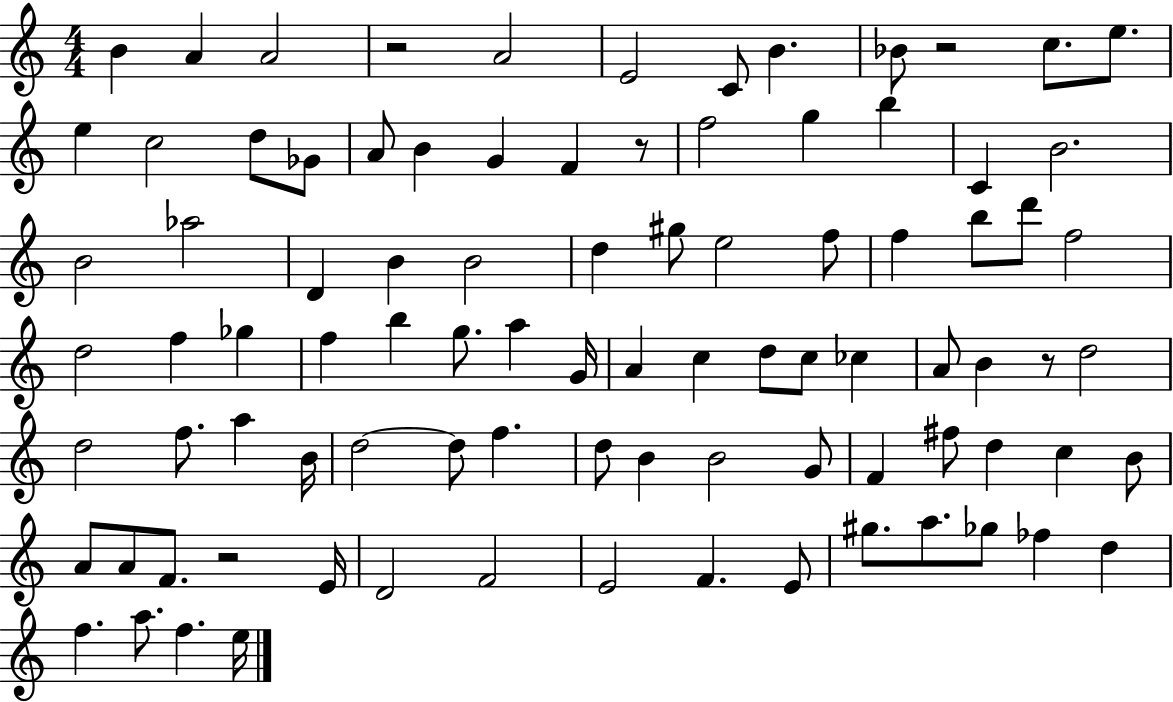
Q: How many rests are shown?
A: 5